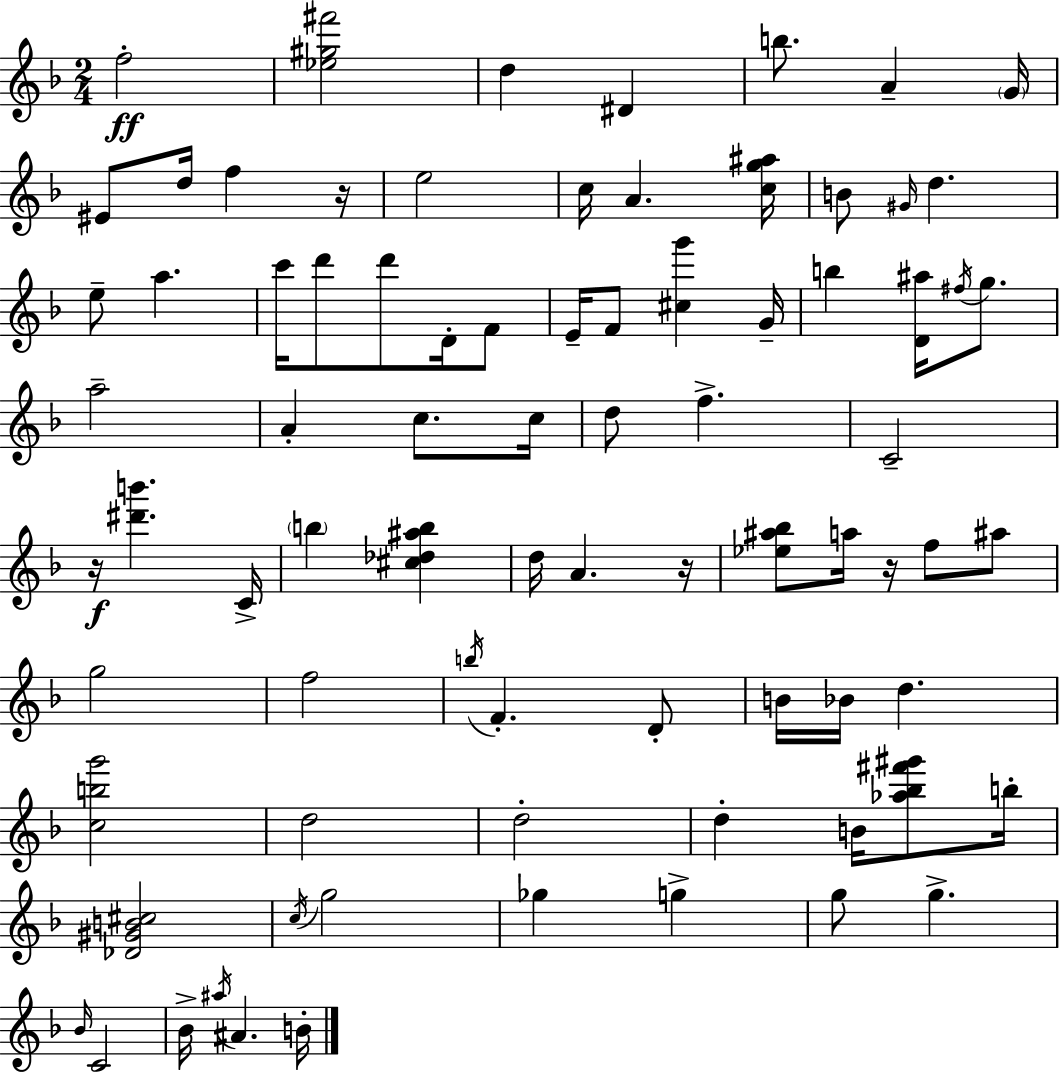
F5/h [Eb5,G#5,F#6]/h D5/q D#4/q B5/e. A4/q G4/s E#4/e D5/s F5/q R/s E5/h C5/s A4/q. [C5,G5,A#5]/s B4/e {G#4/s} D5/q. E5/e A5/q. C6/s D6/e D6/e D4/s F4/e E4/s F4/e [C#5,G6]/q G4/s B5/q [D4,A#5]/s {F#5/s} G5/e. A5/h A4/q C5/e. C5/s D5/e F5/q. C4/h R/s [D#6,B6]/q. C4/s B5/q [C#5,Db5,A#5,B5]/q D5/s A4/q. R/s [Eb5,A#5,Bb5]/e A5/s R/s F5/e A#5/e G5/h F5/h {B5/s} F4/q. D4/e B4/s Bb4/s D5/q. [C5,B5,G6]/h D5/h D5/h D5/q B4/s [Ab5,Bb5,F#6,G#6]/e B5/s [Db4,G#4,B4,C#5]/h {C5/s} G5/h Gb5/q G5/q G5/e G5/q. {Bb4/s} C4/h Bb4/s {A#5/s} A#4/q. B4/s